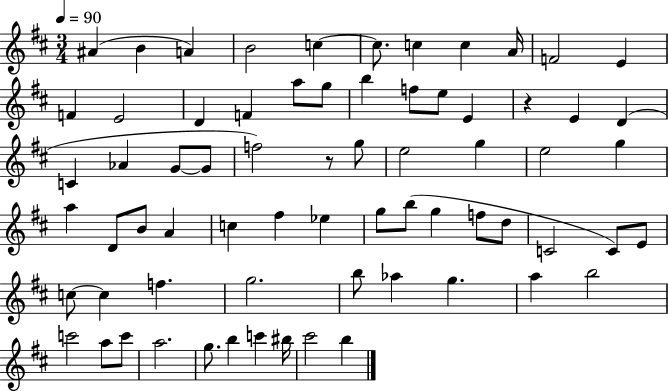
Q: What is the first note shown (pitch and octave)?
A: A#4